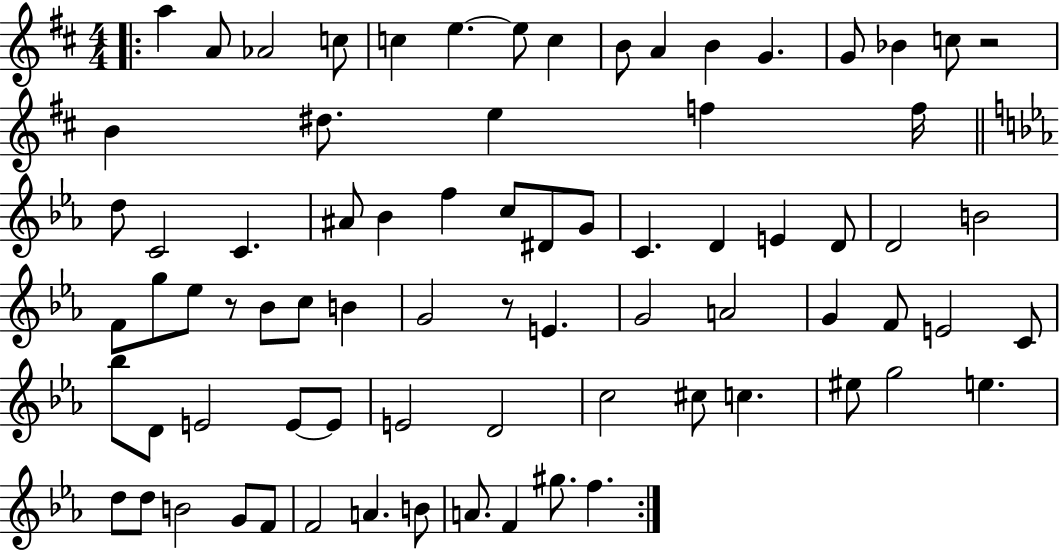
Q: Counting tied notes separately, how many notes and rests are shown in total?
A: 77